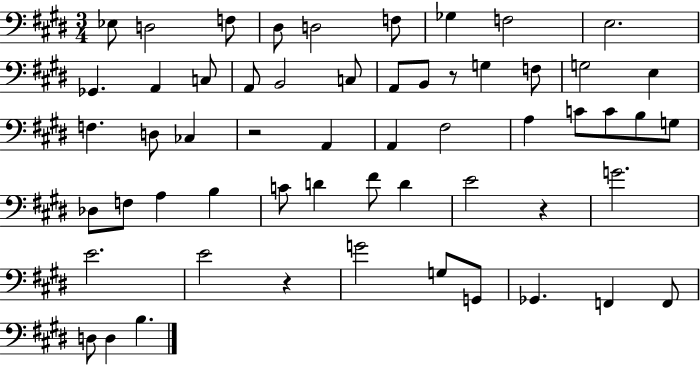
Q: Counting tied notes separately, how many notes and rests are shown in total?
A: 57